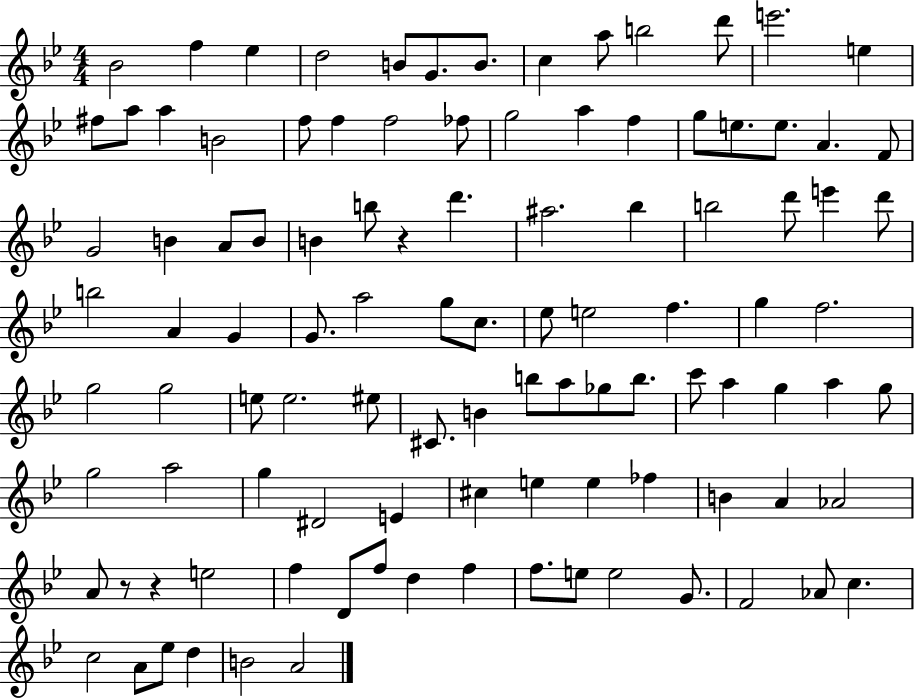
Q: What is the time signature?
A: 4/4